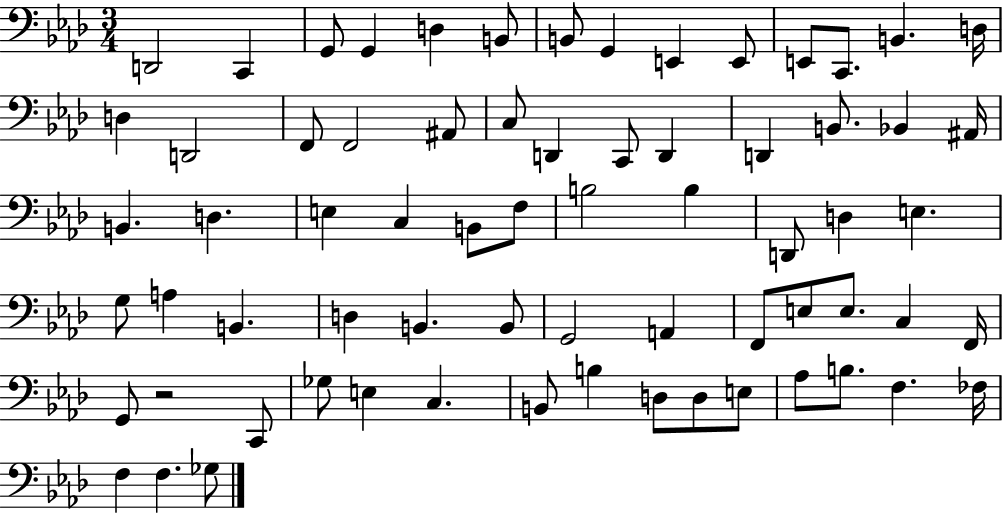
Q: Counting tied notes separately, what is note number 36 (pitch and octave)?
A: D2